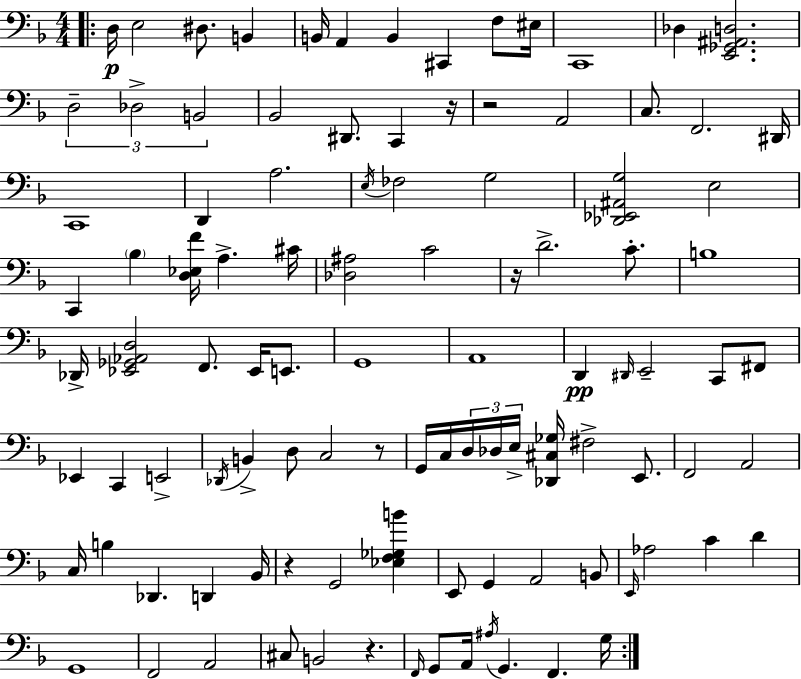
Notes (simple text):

D3/s E3/h D#3/e. B2/q B2/s A2/q B2/q C#2/q F3/e E#3/s C2/w Db3/q [E2,Gb2,A#2,D3]/h. 3(D3/h Db3/h B2/h) Bb2/h D#2/e. C2/q R/s R/h A2/h C3/e. F2/h. D#2/s C2/w D2/q A3/h. {E3/s} Fb3/h G3/h [Db2,Eb2,A#2,G3]/h E3/h C2/q Bb3/q [D3,Eb3,F4]/s A3/q. C#4/s [Db3,A#3]/h C4/h R/s D4/h. C4/e. B3/w Db2/s [Eb2,Gb2,Ab2,D3]/h F2/e. Eb2/s E2/e. G2/w A2/w D2/q {D#2/s} E2/h C2/e F#2/e Eb2/q C2/q E2/h {Db2/s} B2/q D3/e C3/h R/e G2/s C3/s 3(D3/s Db3/s E3/s) [Db2,C#3,Gb3]/s F#3/h E2/e. F2/h A2/h C3/s B3/q Db2/q. D2/q Bb2/s R/q G2/h [Eb3,F3,Gb3,B4]/q E2/e G2/q A2/h B2/e {E2/s} Ab3/h C4/q D4/q G2/w F2/h A2/h C#3/e B2/h R/q. {F2/s} G2/e A2/s {A#3/s} G2/q. F2/q. G3/s